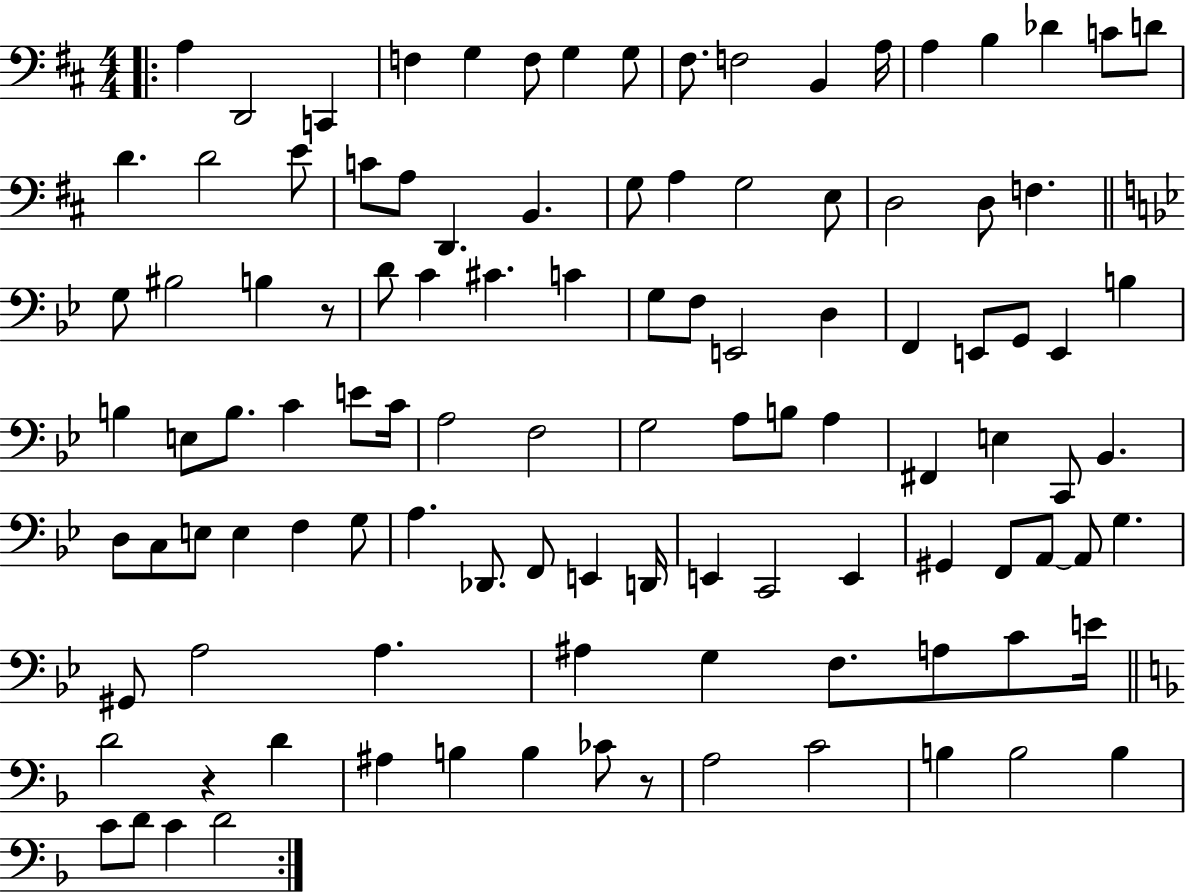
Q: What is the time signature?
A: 4/4